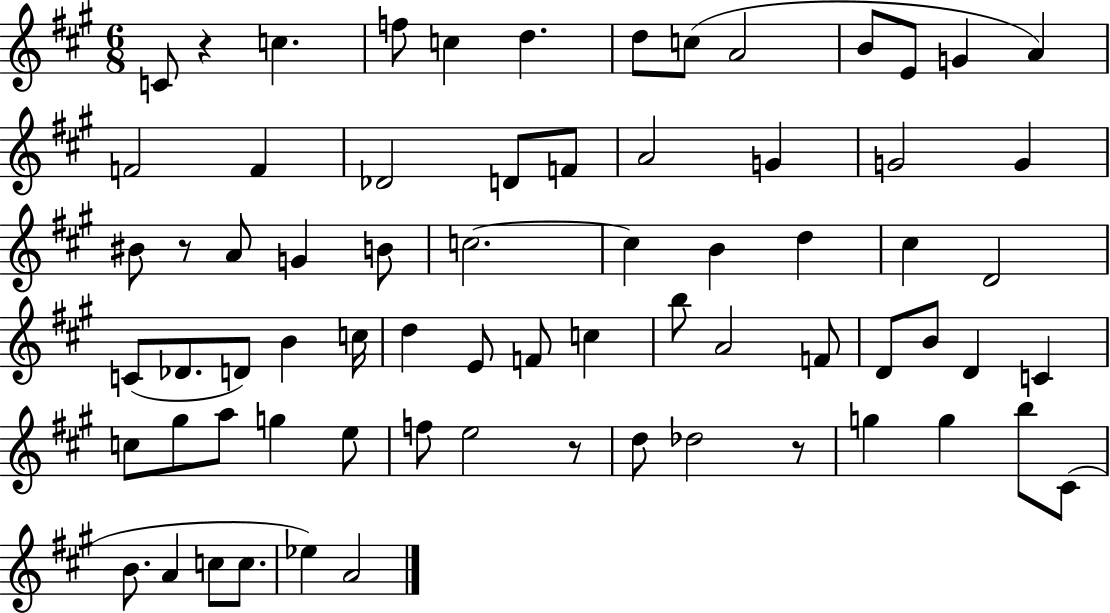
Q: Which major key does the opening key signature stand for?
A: A major